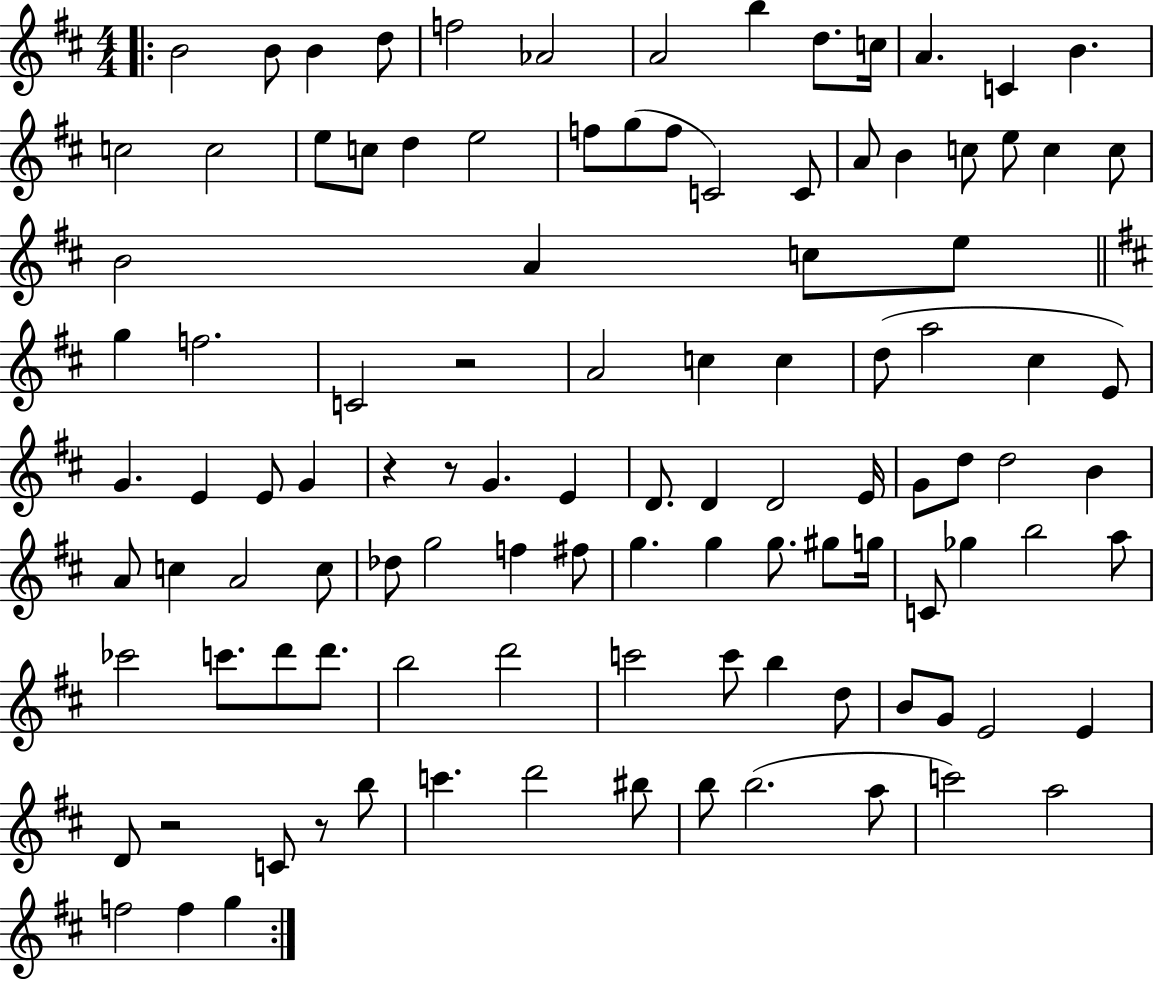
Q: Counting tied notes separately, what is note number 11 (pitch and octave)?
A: A4